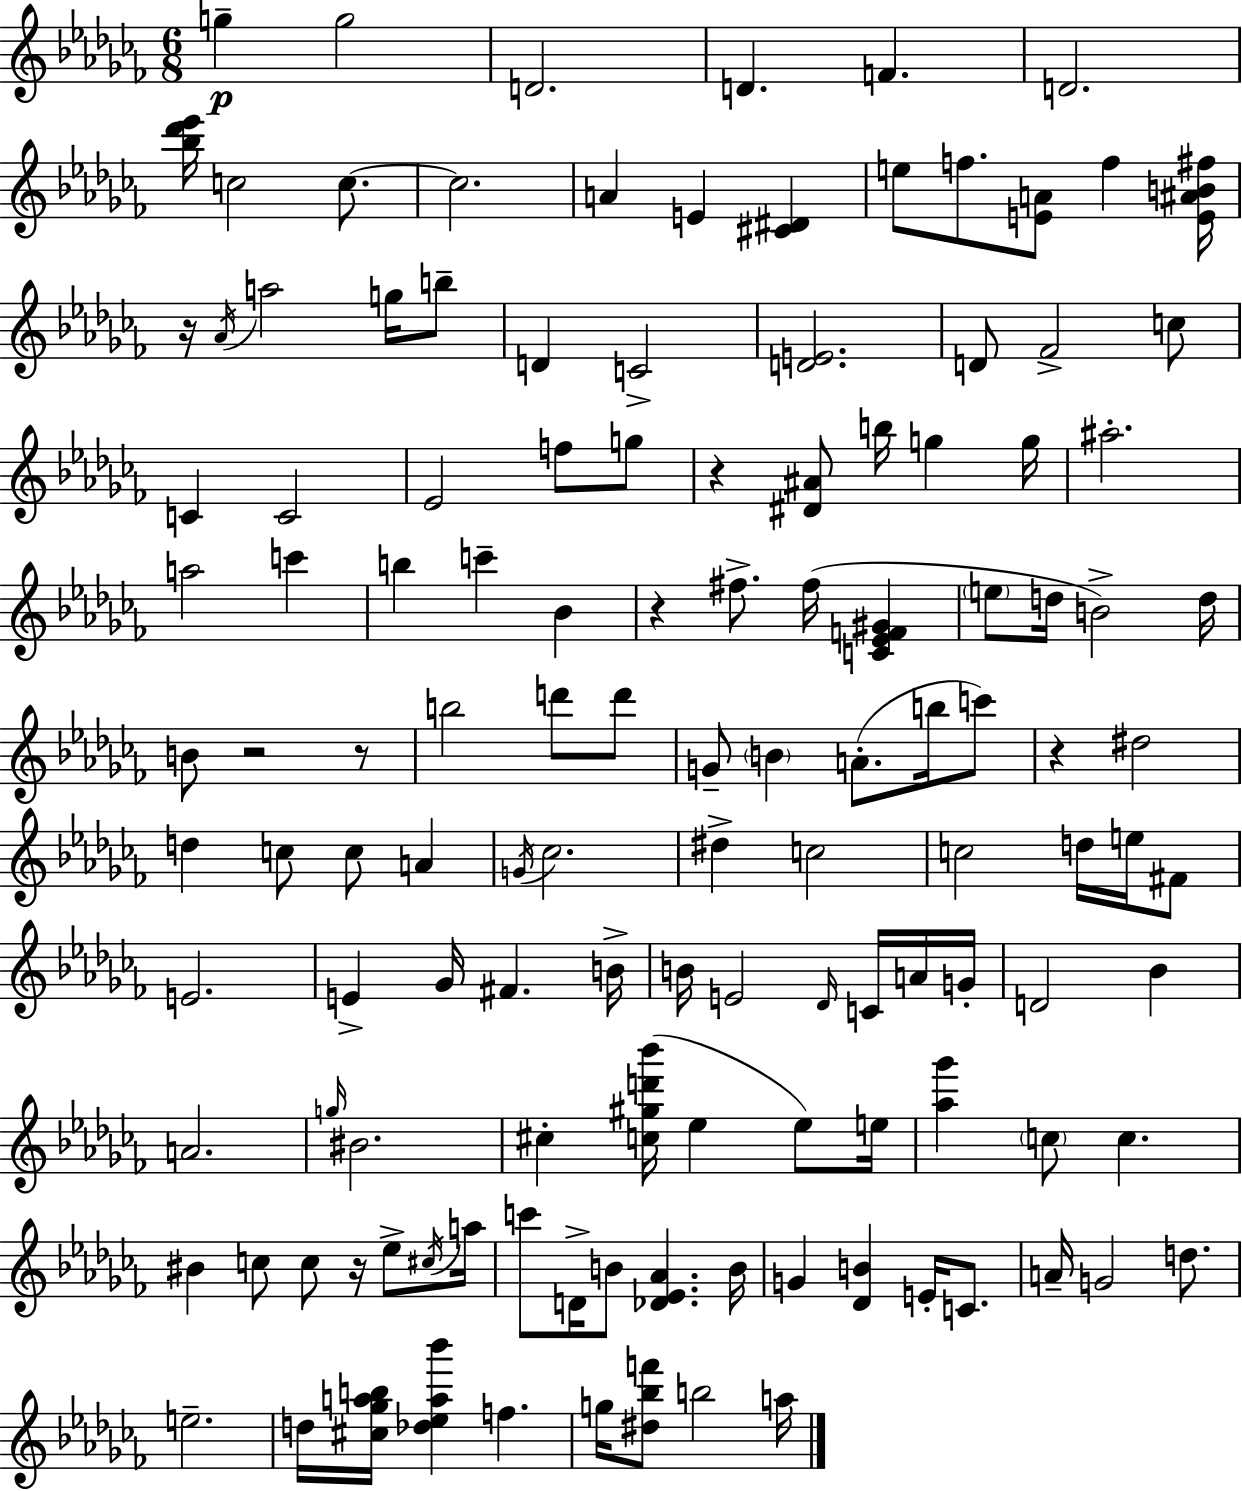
G5/q G5/h D4/h. D4/q. F4/q. D4/h. [Bb5,Db6,Eb6]/s C5/h C5/e. C5/h. A4/q E4/q [C#4,D#4]/q E5/e F5/e. [E4,A4]/e F5/q [E4,A#4,B4,F#5]/s R/s {Ab4/s} A5/h G5/s B5/e D4/q C4/h [D4,E4]/h. D4/e Fb4/h C5/e C4/q C4/h Eb4/h F5/e G5/e R/q [D#4,A#4]/e B5/s G5/q G5/s A#5/h. A5/h C6/q B5/q C6/q Bb4/q R/q F#5/e. F#5/s [C4,Eb4,F4,G#4]/q E5/e D5/s B4/h D5/s B4/e R/h R/e B5/h D6/e D6/e G4/e B4/q A4/e. B5/s C6/e R/q D#5/h D5/q C5/e C5/e A4/q {G4/s} Cb5/h. D#5/q C5/h C5/h D5/s E5/s F#4/e E4/h. E4/q Gb4/s F#4/q. B4/s B4/s E4/h {Db4/s} C4/s A4/s G4/s D4/h Bb4/q A4/h. {G5/s} B#4/h. C#5/q [C5,G#5,D6,Bb6]/s Eb5/q Eb5/e E5/s [Ab5,Gb6]/q C5/e C5/q. B#4/q C5/e C5/e R/s Eb5/e {C#5/s} A5/s C6/e D4/s B4/e [Db4,Eb4,Ab4]/q. B4/s G4/q [Db4,B4]/q E4/s C4/e. A4/s G4/h D5/e. E5/h. D5/s [C#5,Gb5,A5,B5]/s [Db5,Eb5,A5,Bb6]/q F5/q. G5/s [D#5,Bb5,F6]/e B5/h A5/s